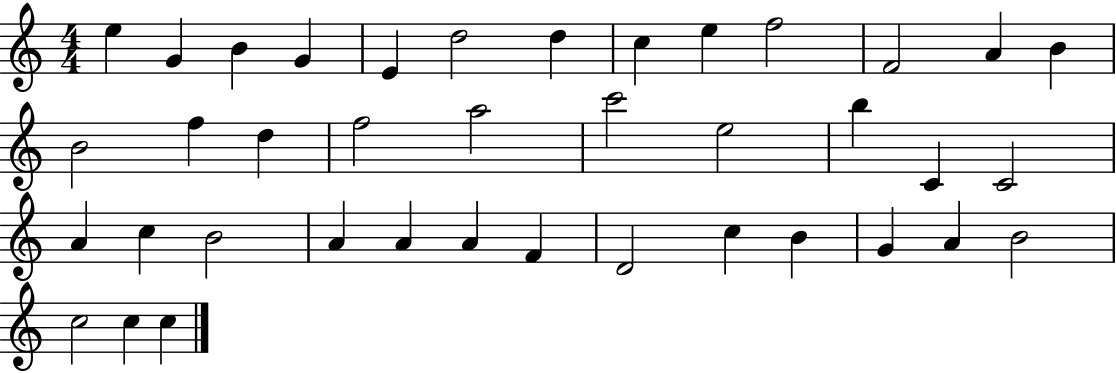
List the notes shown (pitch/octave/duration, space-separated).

E5/q G4/q B4/q G4/q E4/q D5/h D5/q C5/q E5/q F5/h F4/h A4/q B4/q B4/h F5/q D5/q F5/h A5/h C6/h E5/h B5/q C4/q C4/h A4/q C5/q B4/h A4/q A4/q A4/q F4/q D4/h C5/q B4/q G4/q A4/q B4/h C5/h C5/q C5/q